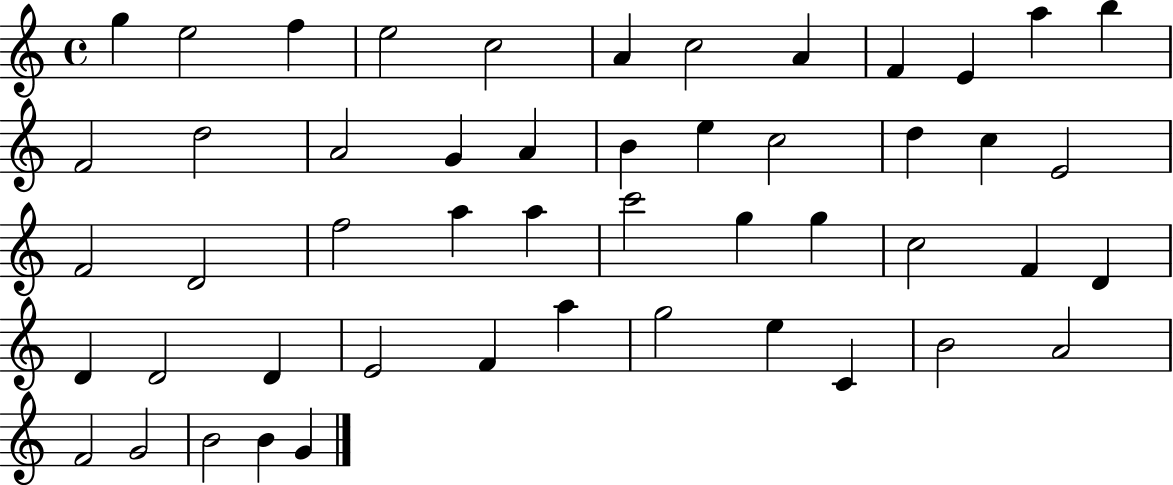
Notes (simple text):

G5/q E5/h F5/q E5/h C5/h A4/q C5/h A4/q F4/q E4/q A5/q B5/q F4/h D5/h A4/h G4/q A4/q B4/q E5/q C5/h D5/q C5/q E4/h F4/h D4/h F5/h A5/q A5/q C6/h G5/q G5/q C5/h F4/q D4/q D4/q D4/h D4/q E4/h F4/q A5/q G5/h E5/q C4/q B4/h A4/h F4/h G4/h B4/h B4/q G4/q